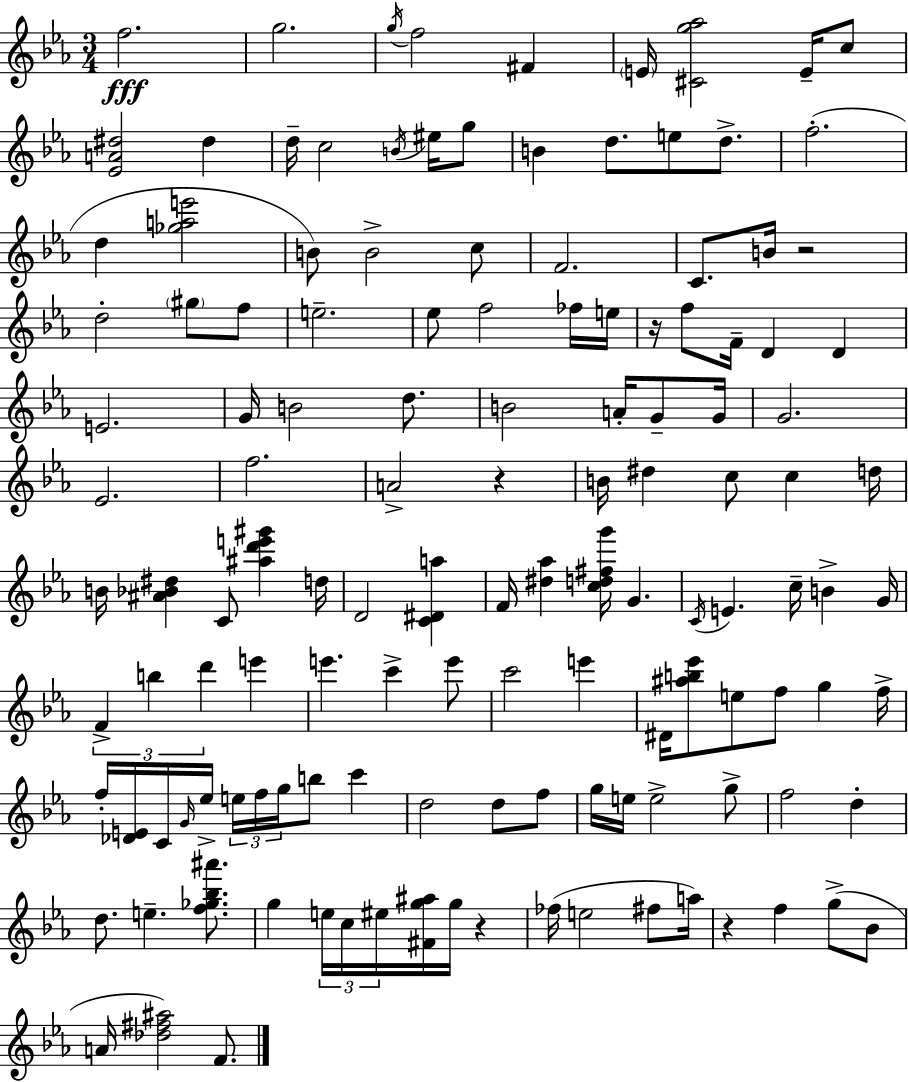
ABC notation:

X:1
T:
M:3/4
L:1/8
K:Cm
!fff!f6 | g6 | {/g/2} f4 ^F2 | =E/2 [^Cga]4 !tenuto!=E/2 =c |
[E=A^d]4 ^d2 | !tenuto!d/2 c4 {/=B/2} ^e/2 g | =B2 d3/2 =e !accent!d3/2 | (.f6 |
d2 [_g=a=e']4 | =B) !accent!=B4 c | F6 | C3/2 =B/2 z4 |
.d4 ^g f | !tenuto!=e6 | e f4 _f/2 =e/2 | z/2 f !tenuto!F/2 D2 D2 |
=E6 | G/2 =B4 d3/2 | =B4 .=A/2 !tenuto!G G/2 | G6 |
E6 | f6 | !accent!=A4 z2 | =B/2 ^d2 c c2 =d/2 |
=B/2 [^A_B^d]2 C [^a=d'=e'^g']2 =d/2 | D4 [C^D=a]2 | F/2 [^da]2 [c=d^fg']/2 G3 | {/C/2} =E3 !tenuto!c/2 !accent!=B2 G/2 |
(3!accent!F2 =b2 d'2 =e'2 | =e'3 !accent!c'2 =e' | c'4 =e'2 | ^D/2 [^a=be'] =e f g2 !accent!f/2 |
.f/2 [_D=E]/2 C/2 {G/2} !accent!_e/2 (3=e/2 f/2 g/2 =b c'2 | d4 d f | g/2 =e/2 !accent!=e4 !accent!g | f4 .d2 |
d3/2 !tenuto!=e3 [f_gb^a']3/2 | g2 (3=e/2 c/2 ^e/2 [^Fg^a]/2 g/2 z2 | (_f/2 =e4 ^f =a/2) | z2 f2 (!accent!g B |
=A/2 [_d^f^a]4) =F3/2 |]